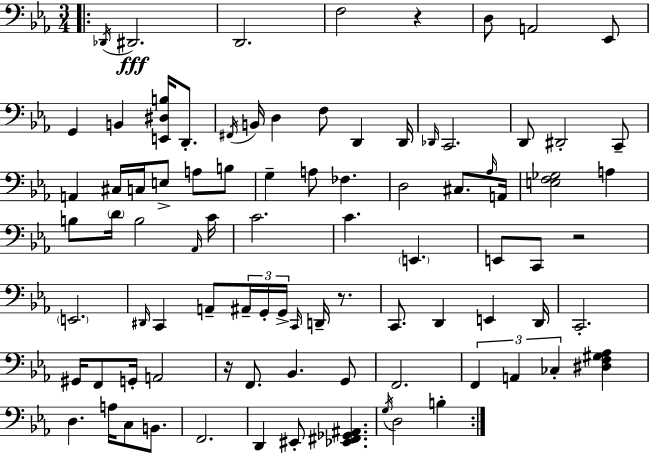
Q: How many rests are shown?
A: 4